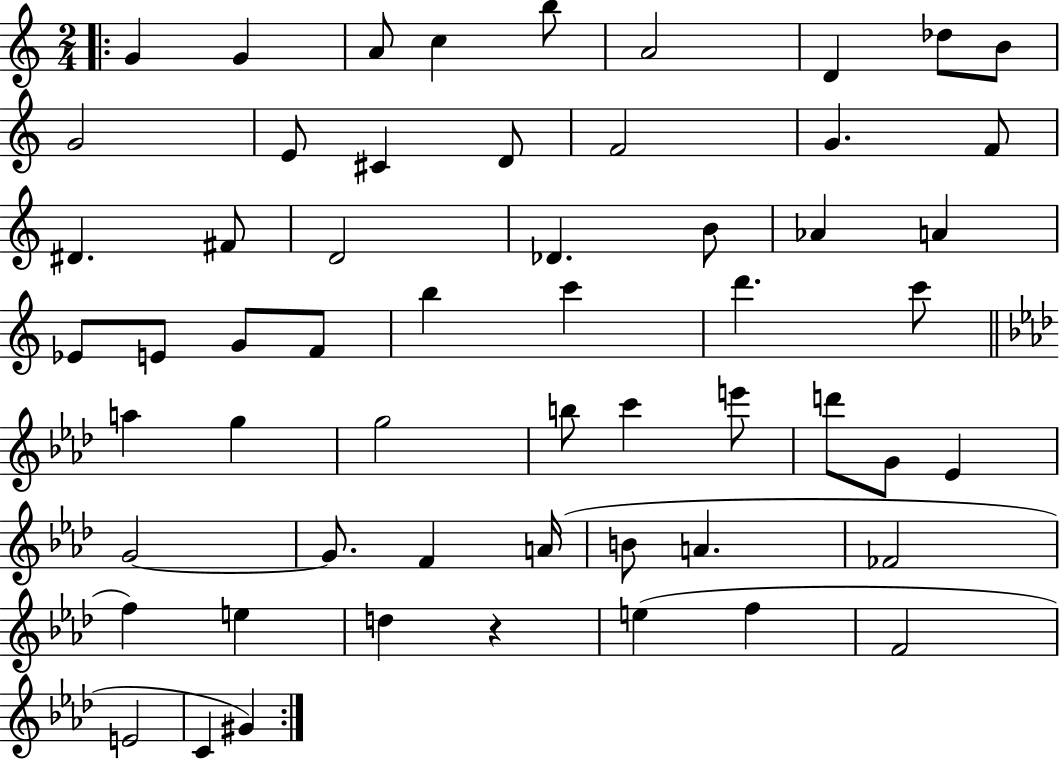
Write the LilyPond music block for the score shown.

{
  \clef treble
  \numericTimeSignature
  \time 2/4
  \key c \major
  \repeat volta 2 { \bar ".|:" g'4 g'4 | a'8 c''4 b''8 | a'2 | d'4 des''8 b'8 | \break g'2 | e'8 cis'4 d'8 | f'2 | g'4. f'8 | \break dis'4. fis'8 | d'2 | des'4. b'8 | aes'4 a'4 | \break ees'8 e'8 g'8 f'8 | b''4 c'''4 | d'''4. c'''8 | \bar "||" \break \key f \minor a''4 g''4 | g''2 | b''8 c'''4 e'''8 | d'''8 g'8 ees'4 | \break g'2~ | g'8. f'4 a'16( | b'8 a'4. | fes'2 | \break f''4) e''4 | d''4 r4 | e''4( f''4 | f'2 | \break e'2 | c'4 gis'4) | }
}